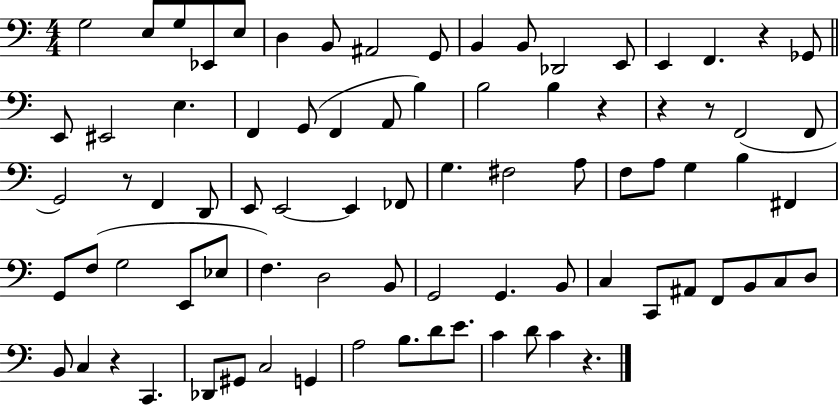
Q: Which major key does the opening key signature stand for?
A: C major